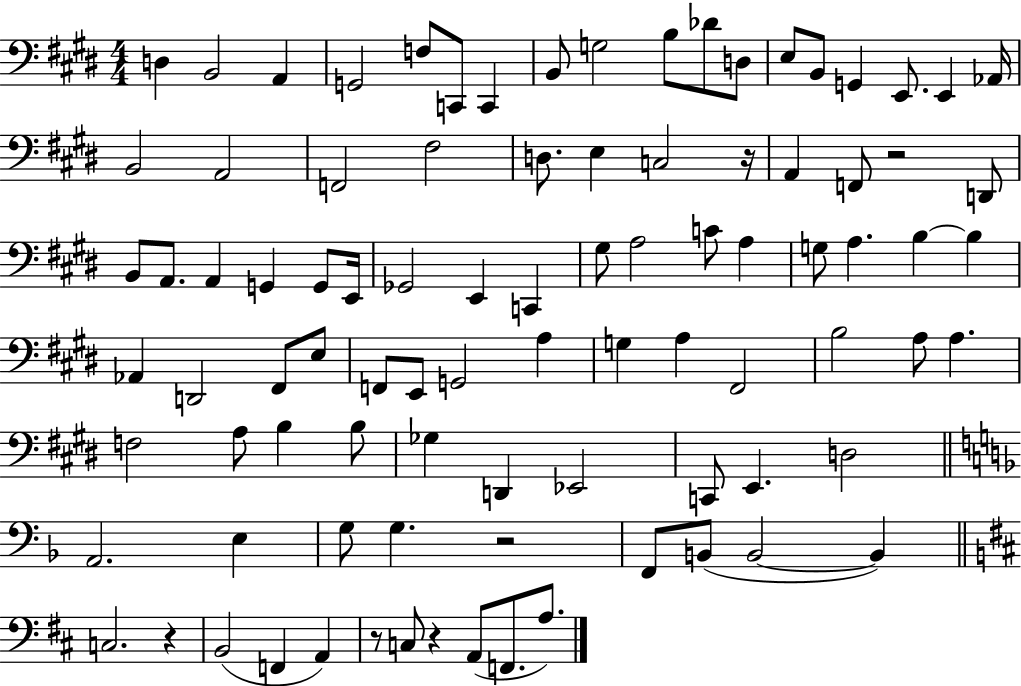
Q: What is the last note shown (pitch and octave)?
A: A3